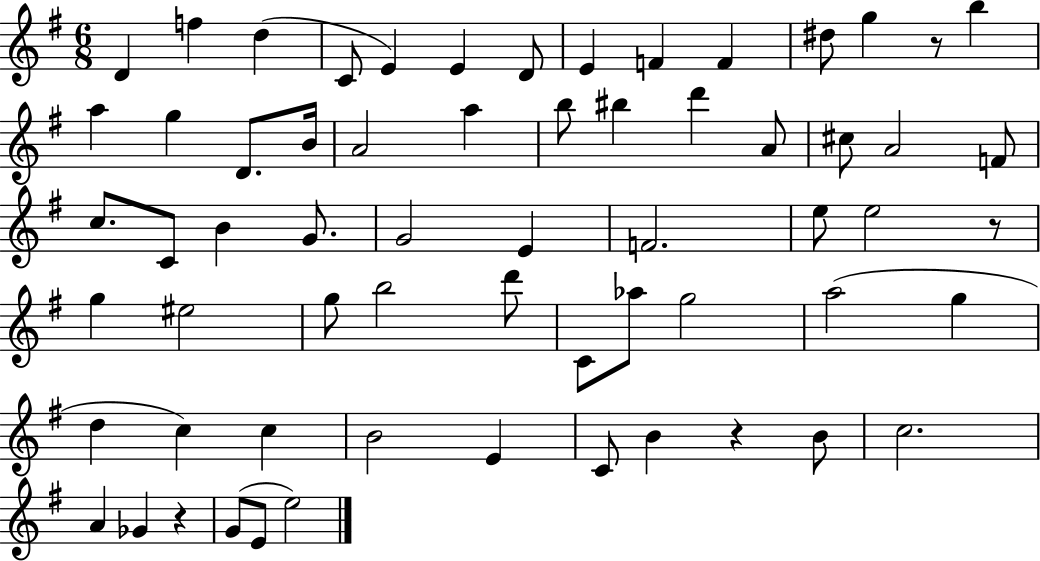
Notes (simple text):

D4/q F5/q D5/q C4/e E4/q E4/q D4/e E4/q F4/q F4/q D#5/e G5/q R/e B5/q A5/q G5/q D4/e. B4/s A4/h A5/q B5/e B#5/q D6/q A4/e C#5/e A4/h F4/e C5/e. C4/e B4/q G4/e. G4/h E4/q F4/h. E5/e E5/h R/e G5/q E#5/h G5/e B5/h D6/e C4/e Ab5/e G5/h A5/h G5/q D5/q C5/q C5/q B4/h E4/q C4/e B4/q R/q B4/e C5/h. A4/q Gb4/q R/q G4/e E4/e E5/h